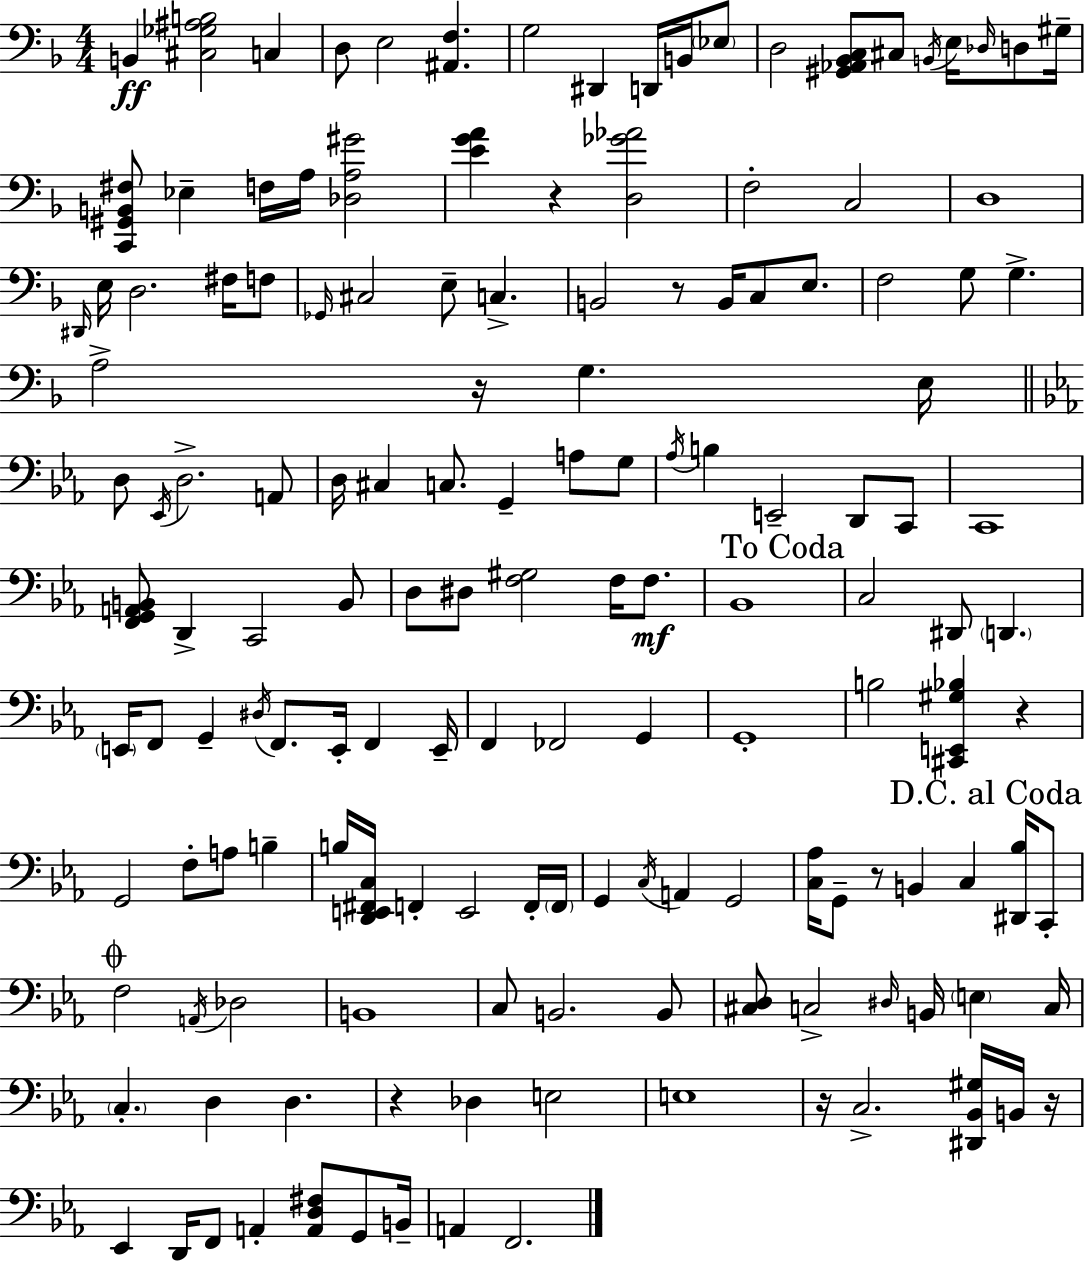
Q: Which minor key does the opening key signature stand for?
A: D minor